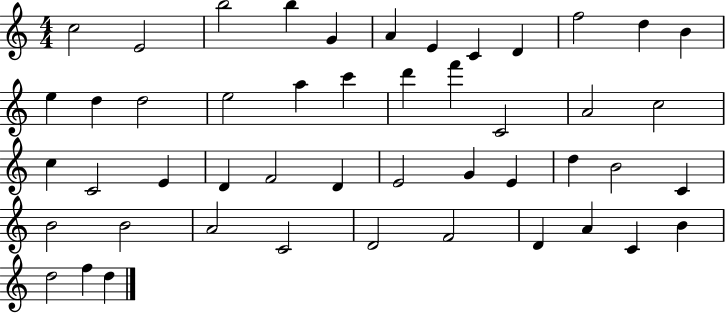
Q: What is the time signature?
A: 4/4